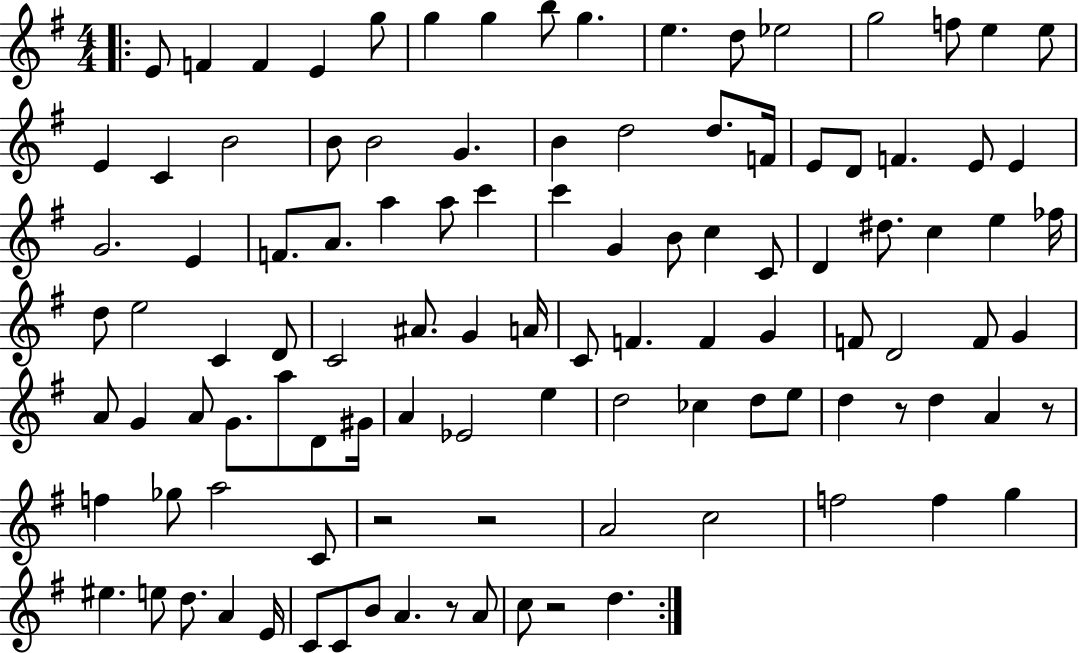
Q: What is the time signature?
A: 4/4